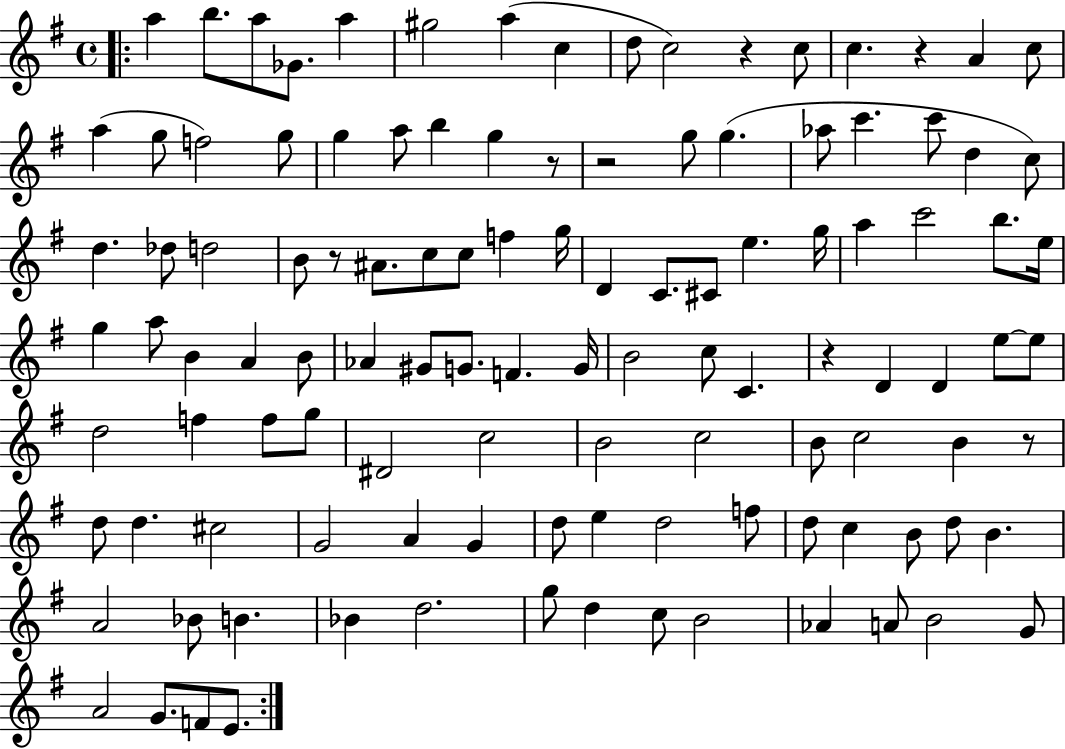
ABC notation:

X:1
T:
M:C
L:1/8
K:G
|: a2 b3/2 a _G3/2 a2 | ^g4 (a2 c2 | d c4) z2 c | c3 z2 A2 c |
(a2 g =f4) g | g2 a b2 g2 z | z4 g (g3 | _a c'3 c' d2 c) |
d3 _d =d4 | B z ^A3/2 c c =f2 g/2 | D2 C3/2 ^C e3 g/2 | a2 c'4 b3/2 e/2 |
g2 a B2 A2 B | _A2 ^G =G3/2 =F3 =G/2 | B4 c C3 | z2 D2 D2 e- e |
d4 =f2 =f g | ^D4 c4 | B4 c4 | B c4 B2 z |
d d3 ^c4 | G4 A2 G2 | d e2 d4 =f | d c2 B d B3 |
A4 _B =B3 | _B2 d6 | g d2 c B4 | _A2 =A B4 G |
A4 G3/2 =F E3/2 :|